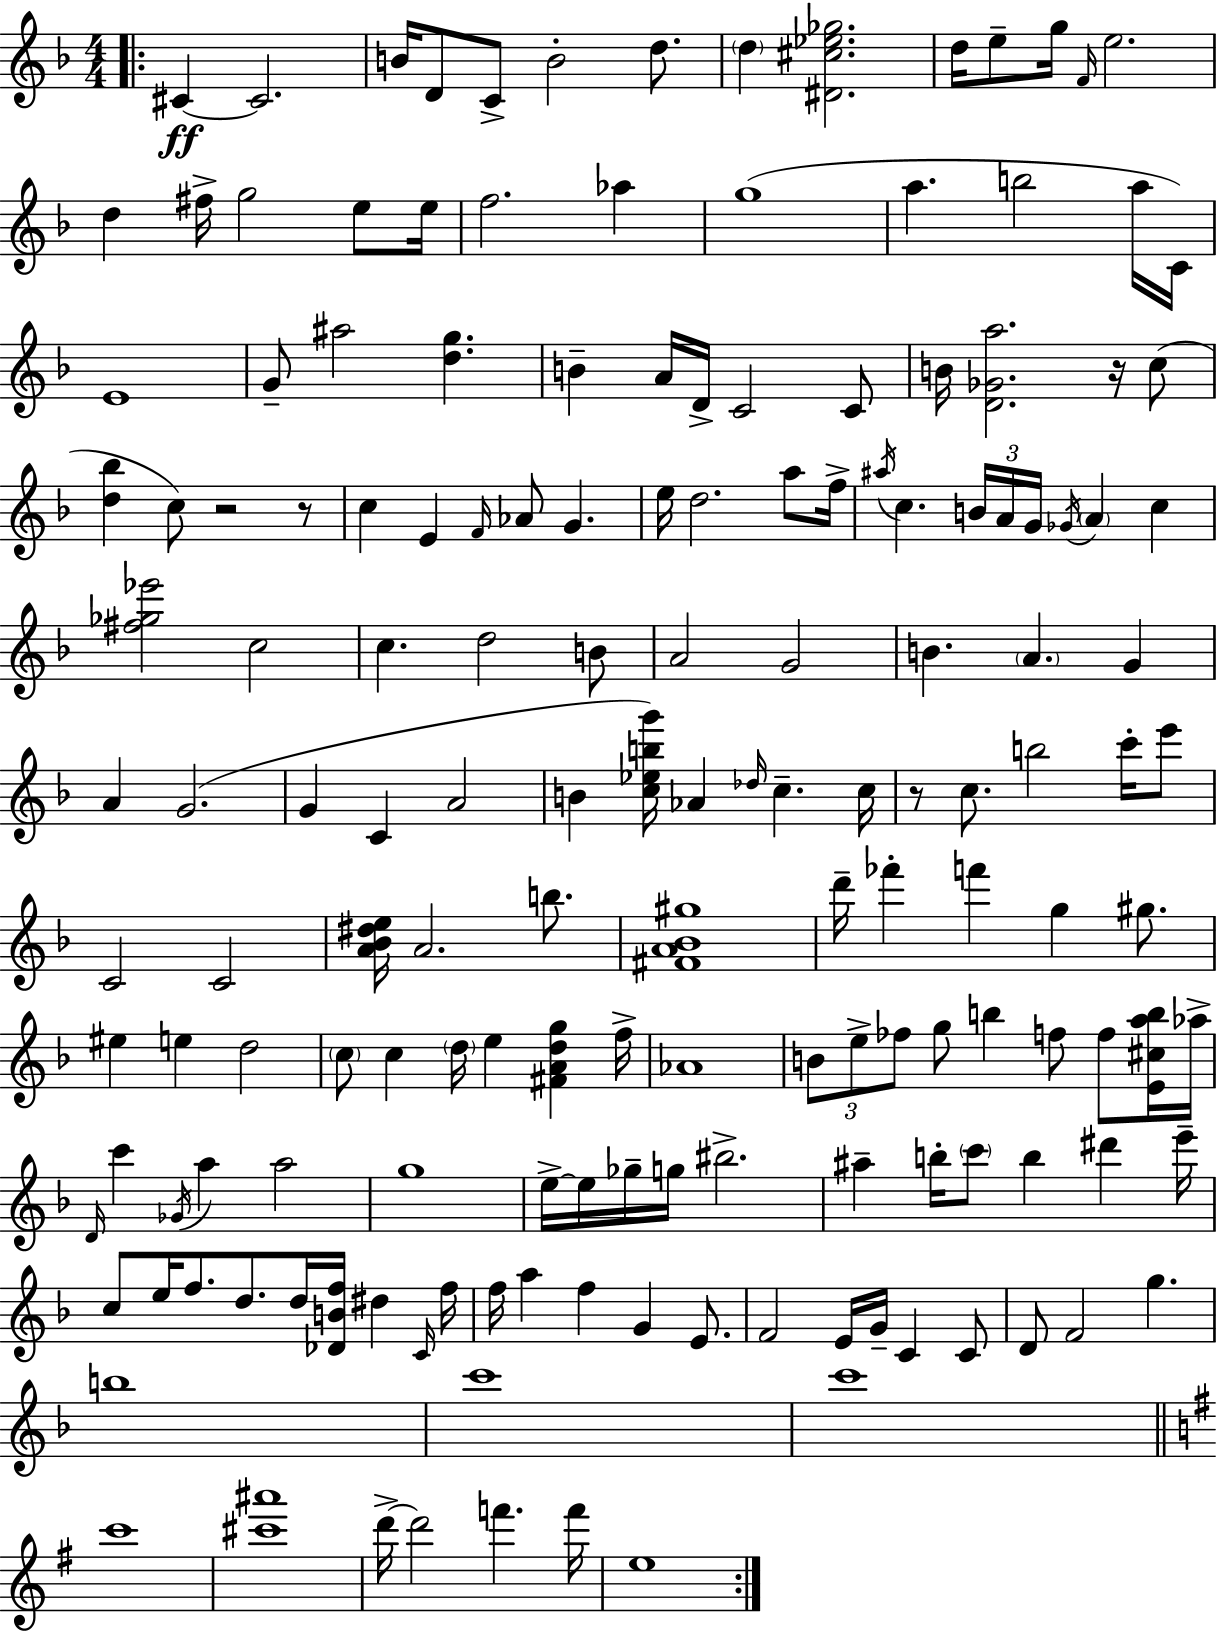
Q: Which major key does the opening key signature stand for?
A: F major